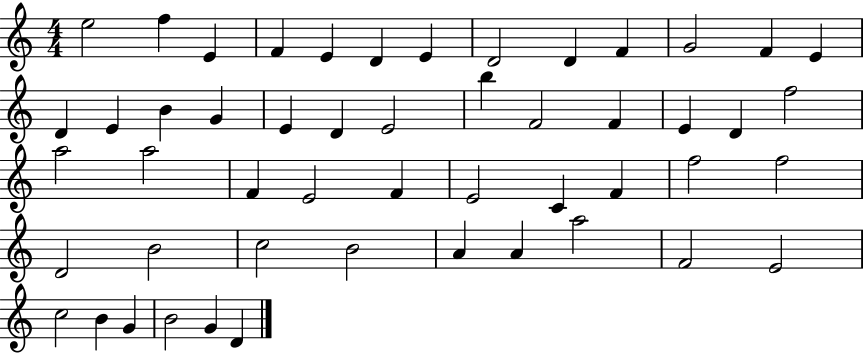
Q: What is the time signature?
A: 4/4